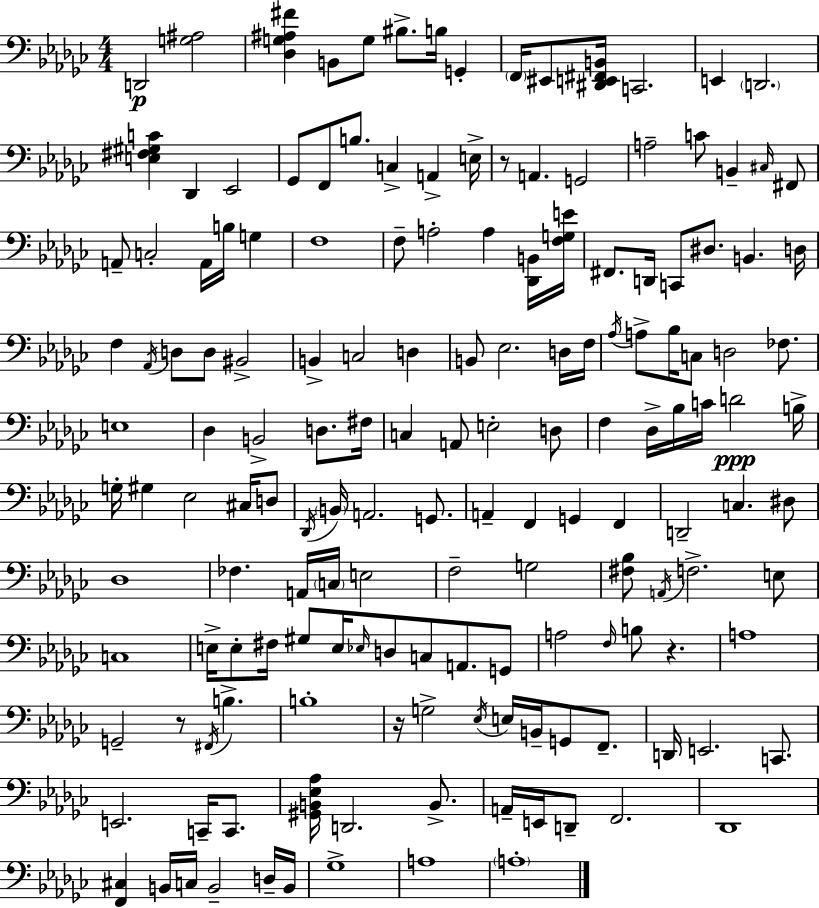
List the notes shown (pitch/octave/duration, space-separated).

D2/h [G3,A#3]/h [Db3,G3,A#3,F#4]/q B2/e G3/e B#3/e. B3/s G2/q F2/s E#2/e [D#2,E2,F#2,B2]/s C2/h. E2/q D2/h. [E3,F#3,G#3,C4]/q Db2/q Eb2/h Gb2/e F2/e B3/e. C3/q A2/q E3/s R/e A2/q. G2/h A3/h C4/e B2/q {C#3/s} F#2/e A2/e C3/h A2/s B3/s G3/q F3/w F3/e A3/h A3/q [Db2,B2]/s [F3,G3,E4]/s F#2/e. D2/s C2/e D#3/e. B2/q. D3/s F3/q {Ab2/s} D3/e D3/e B#2/h B2/q C3/h D3/q B2/e Eb3/h. D3/s F3/s {Ab3/s} A3/e Bb3/s C3/e D3/h Fb3/e. E3/w Db3/q B2/h D3/e. F#3/s C3/q A2/e E3/h D3/e F3/q Db3/s Bb3/s C4/s D4/h B3/s G3/s G#3/q Eb3/h C#3/s D3/e {Db2/s} B2/s A2/h. G2/e. A2/q F2/q G2/q F2/q D2/h C3/q. D#3/e Db3/w Fb3/q. A2/s C3/s E3/h F3/h G3/h [F#3,Bb3]/e {A2/s} F3/h. E3/e C3/w E3/s E3/e F#3/s G#3/e E3/s {Eb3/s} D3/e C3/e A2/e. G2/e A3/h {F3/s} B3/e R/q. A3/w G2/h R/e {F#2/s} B3/q. B3/w R/s G3/h {Eb3/s} E3/s B2/s G2/e F2/e. D2/s E2/h. C2/e. E2/h. C2/s C2/e. [G#2,B2,Eb3,Ab3]/s D2/h. B2/e. A2/s E2/s D2/e F2/h. Db2/w [F2,C#3]/q B2/s C3/s B2/h D3/s B2/s Gb3/w A3/w A3/w